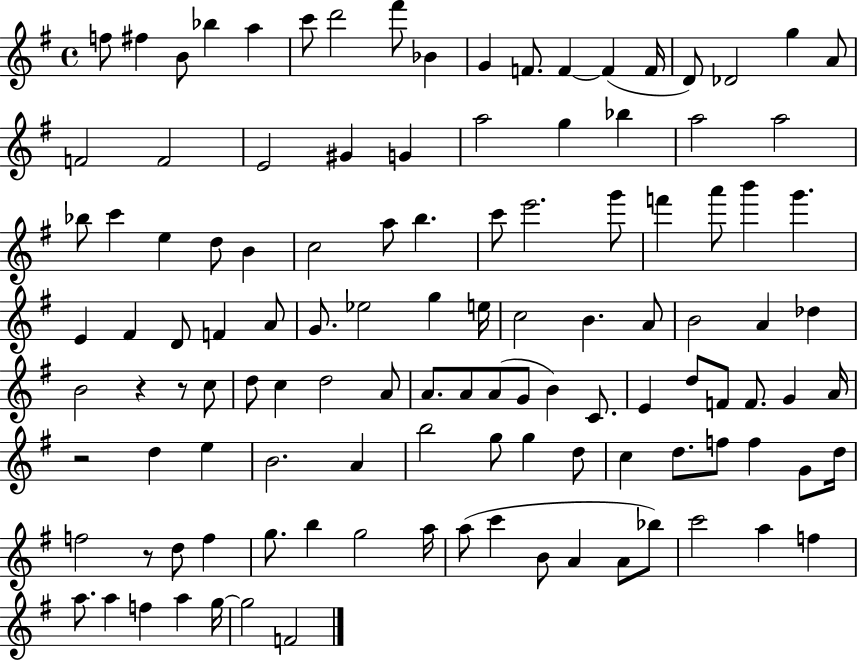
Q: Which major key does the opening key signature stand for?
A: G major